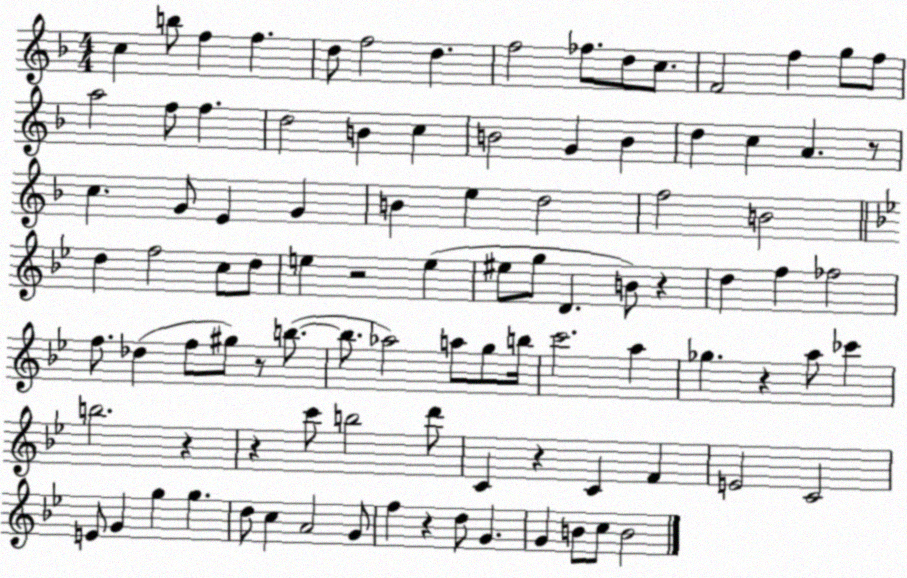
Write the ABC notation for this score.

X:1
T:
M:4/4
L:1/8
K:F
c2 =b f2 f3 | d f4 d3 | f4 _f3/2 d c3/2 | F4 f2 g f |
a4 f f3 | d4 =B2 c2 | =B4 G2 =B2 | d2 c2 A3 z |
c3 G E2 G2 | =B2 e2 d4 | f4 =B4 ||
K:Bb
d2 f4 c d | =e2 z4 (=e2 | ^e g D3 =B) z2 | d2 f2 _f4 |
f3/2 (_d2 f ^g) z (=b3/2- | =b3/2 _a4) =a g =b/2 | c'6 a2 | _g3 z2 a _c'2 |
=b6 z2 | z2 c' =b4 d' | C2 z2 C2 F2 | =E4 C4 |
=E G2 g2 g3 | d c2 A4 G | f2 z2 d G3 | G2 =B c =B4 |]